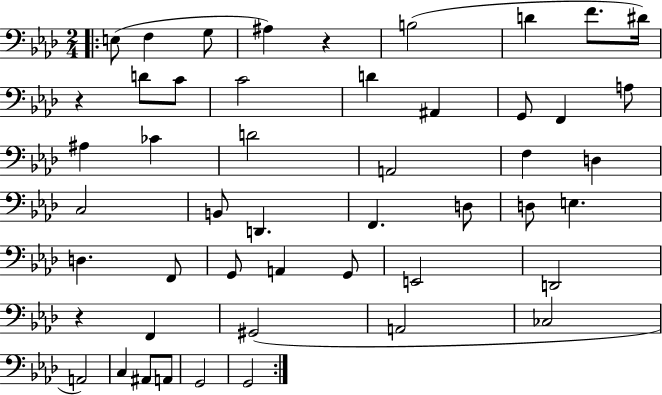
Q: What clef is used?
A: bass